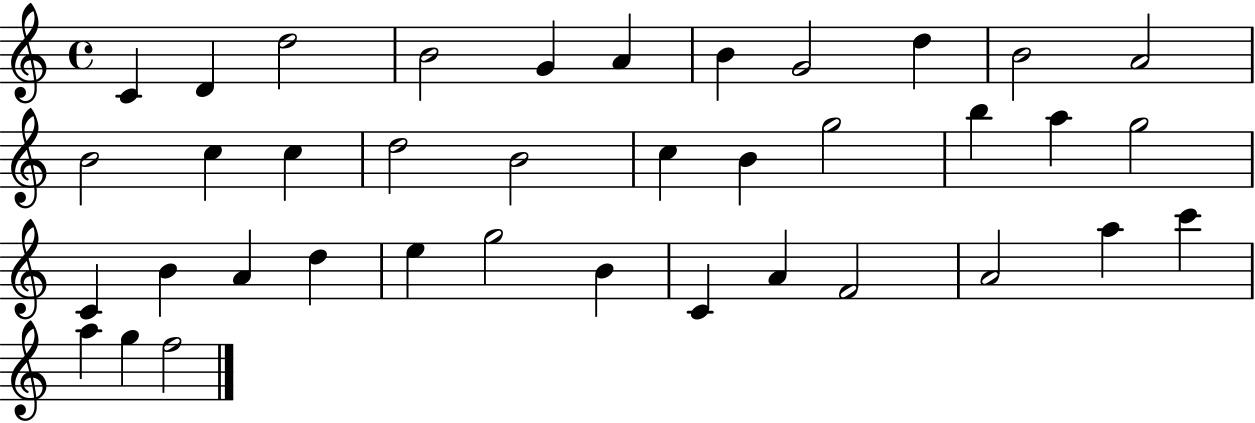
X:1
T:
M:C
L:1/8
K:C
C2 D2 d4 | B4 G2 A2 | B2 G4 d2 | B4 A4 |
B4 c2 c2 | d4 B4 | c2 B2 g4 | b2 a2 g4 |
C2 B2 A2 d2 | e2 g4 B2 | C2 A2 F4 | A4 a2 c'2 |
a2 g2 f4 |]